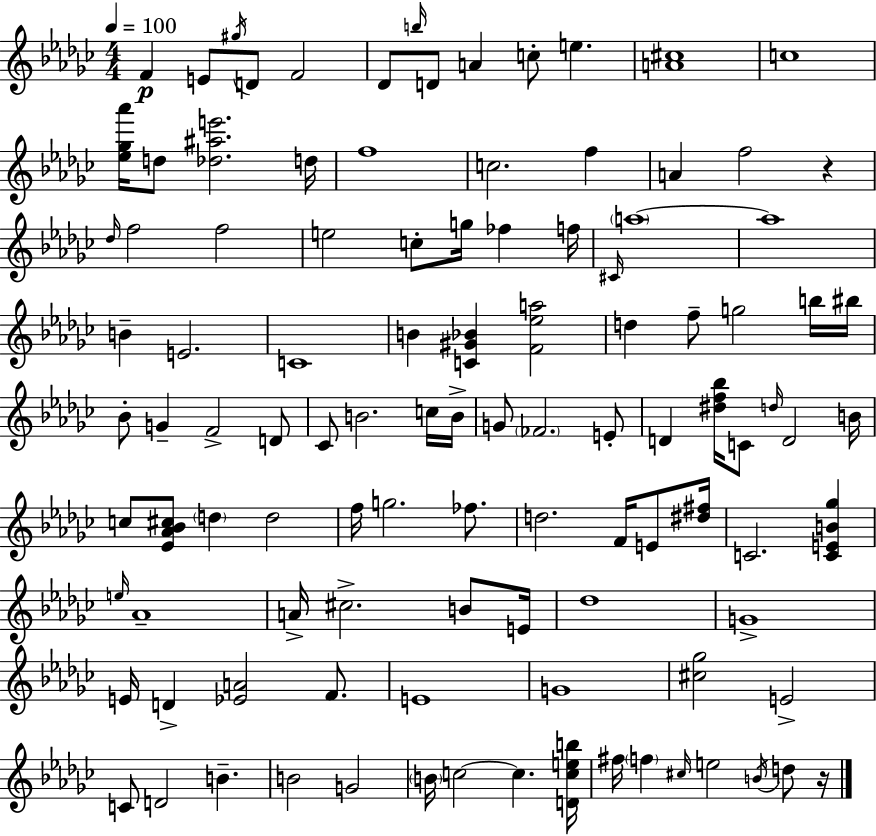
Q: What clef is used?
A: treble